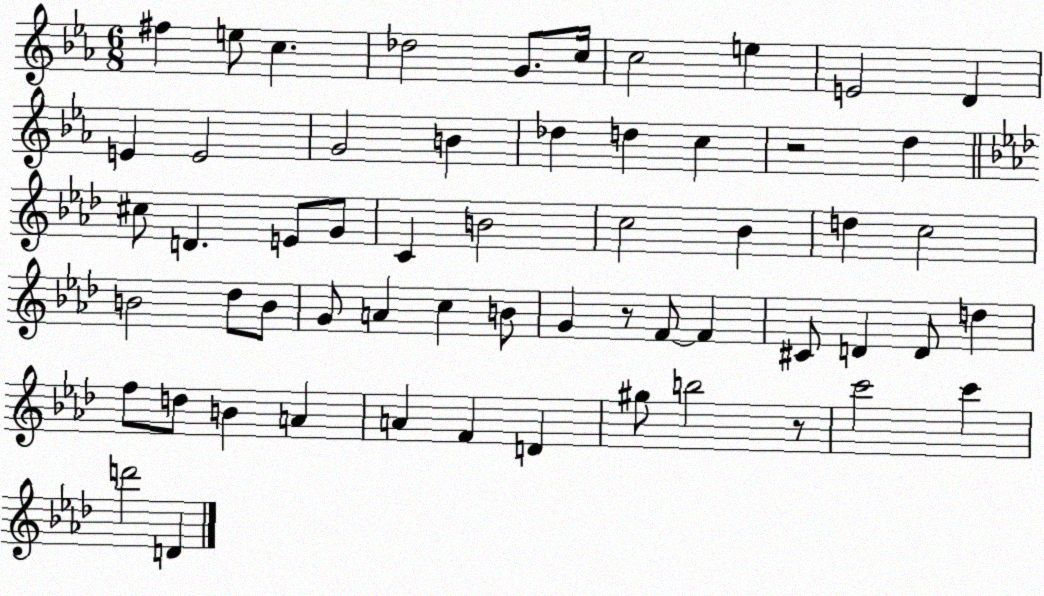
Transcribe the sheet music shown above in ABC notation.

X:1
T:
M:6/8
L:1/8
K:Eb
^f2 =e c3 | _d4 G3/2 c/2 | c4 =e2 | =E4 D2 |
=E2 =E4 | G4 =B2 | _d2 =d2 c2 | z4 d2 ||
K:Fm
^c =D3 =E G | C2 =B4 | c4 B2 | =d2 c4 |
=B4 d =B | G =A2 c2 =B | G2 z F- F2 | ^C =D2 =D =d2 |
f =d =B2 =A2 | =A2 F2 =D2 | ^g =b4 z | c'4 c'2 |
=d'4 =D2 |]